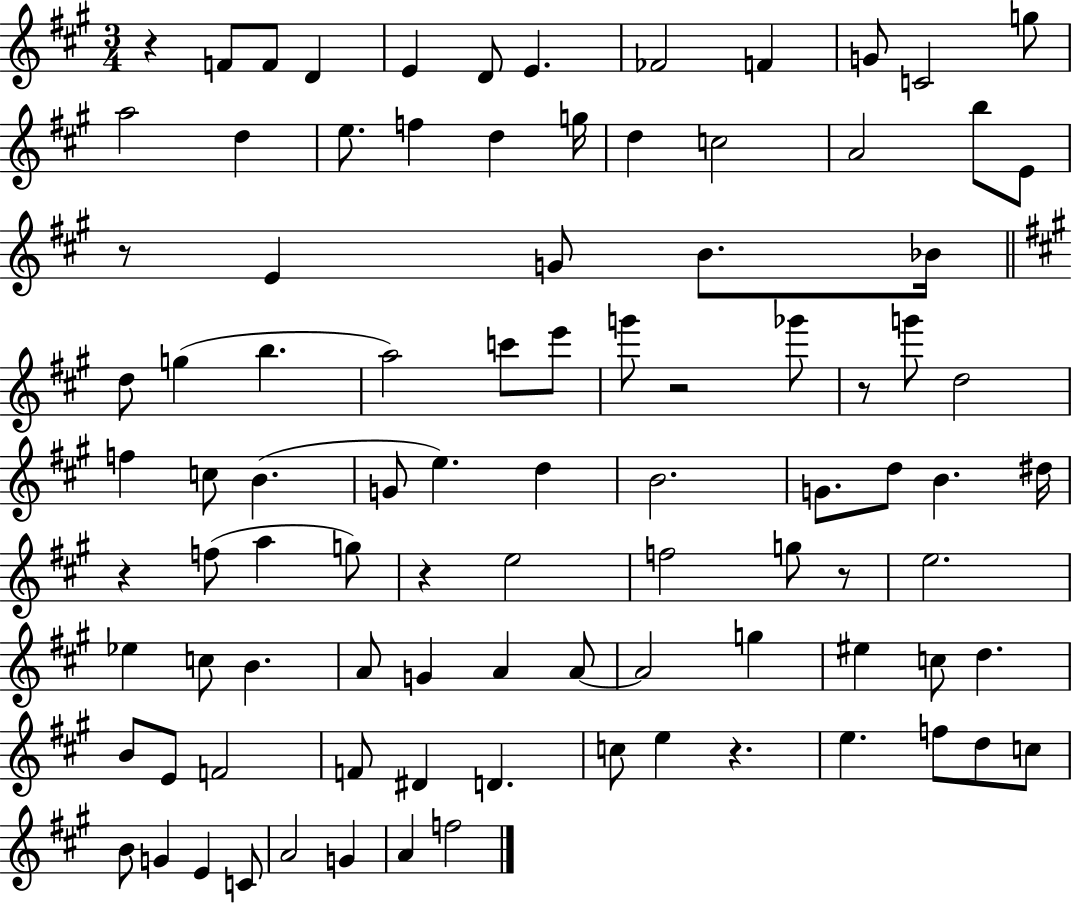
{
  \clef treble
  \numericTimeSignature
  \time 3/4
  \key a \major
  r4 f'8 f'8 d'4 | e'4 d'8 e'4. | fes'2 f'4 | g'8 c'2 g''8 | \break a''2 d''4 | e''8. f''4 d''4 g''16 | d''4 c''2 | a'2 b''8 e'8 | \break r8 e'4 g'8 b'8. bes'16 | \bar "||" \break \key a \major d''8 g''4( b''4. | a''2) c'''8 e'''8 | g'''8 r2 ges'''8 | r8 g'''8 d''2 | \break f''4 c''8 b'4.( | g'8 e''4.) d''4 | b'2. | g'8. d''8 b'4. dis''16 | \break r4 f''8( a''4 g''8) | r4 e''2 | f''2 g''8 r8 | e''2. | \break ees''4 c''8 b'4. | a'8 g'4 a'4 a'8~ | a'2 g''4 | eis''4 c''8 d''4. | \break b'8 e'8 f'2 | f'8 dis'4 d'4. | c''8 e''4 r4. | e''4. f''8 d''8 c''8 | \break b'8 g'4 e'4 c'8 | a'2 g'4 | a'4 f''2 | \bar "|."
}